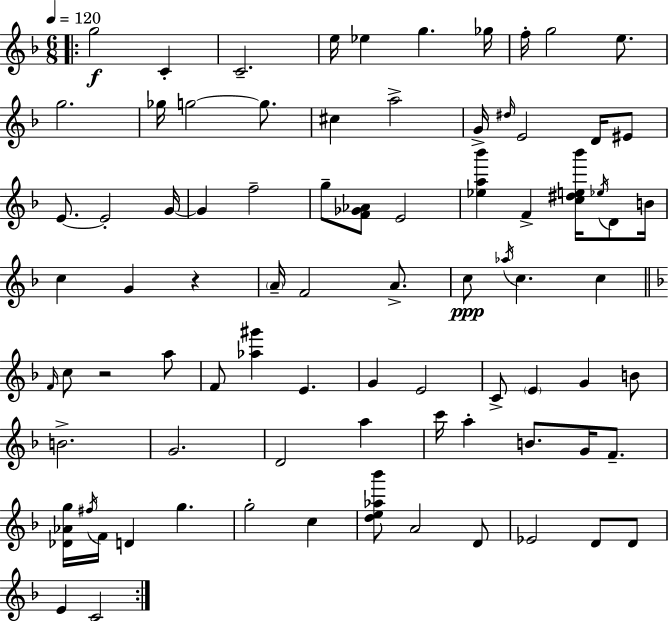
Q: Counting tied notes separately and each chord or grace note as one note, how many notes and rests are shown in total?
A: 82